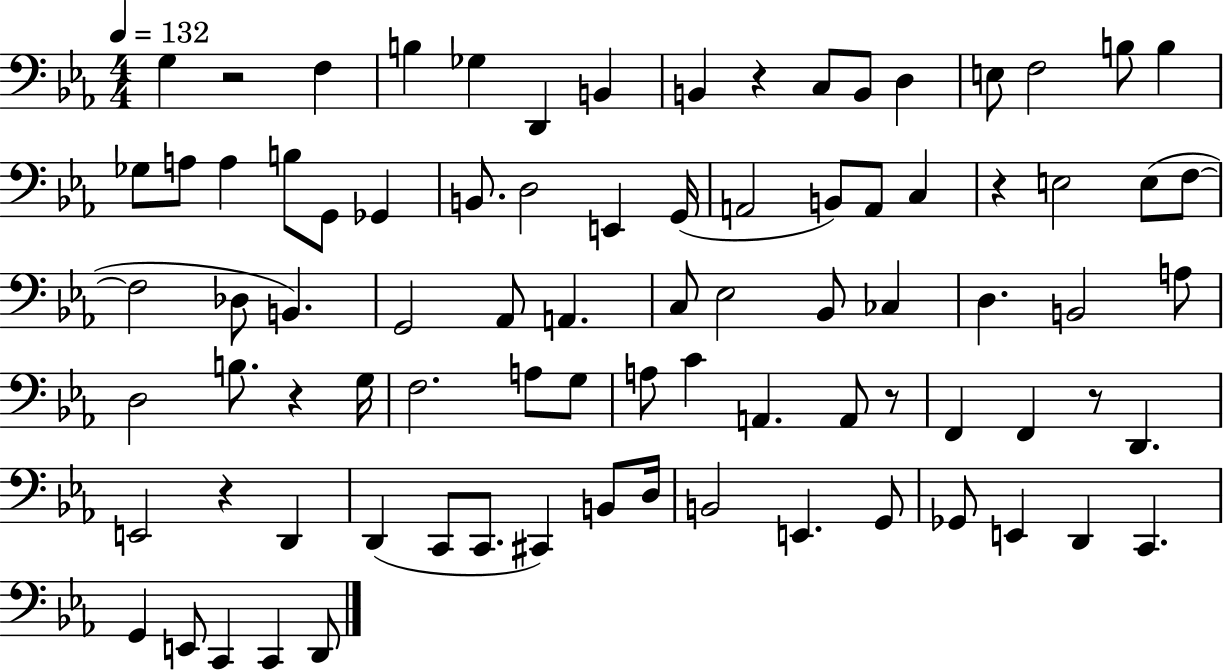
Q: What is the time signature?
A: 4/4